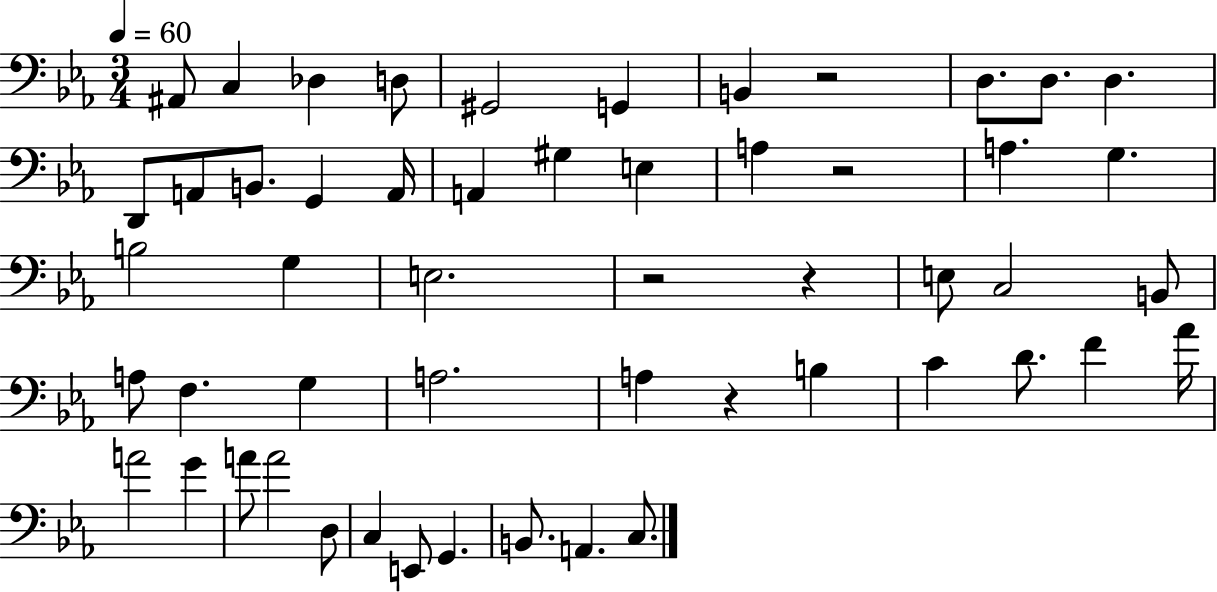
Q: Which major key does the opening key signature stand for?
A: Eb major